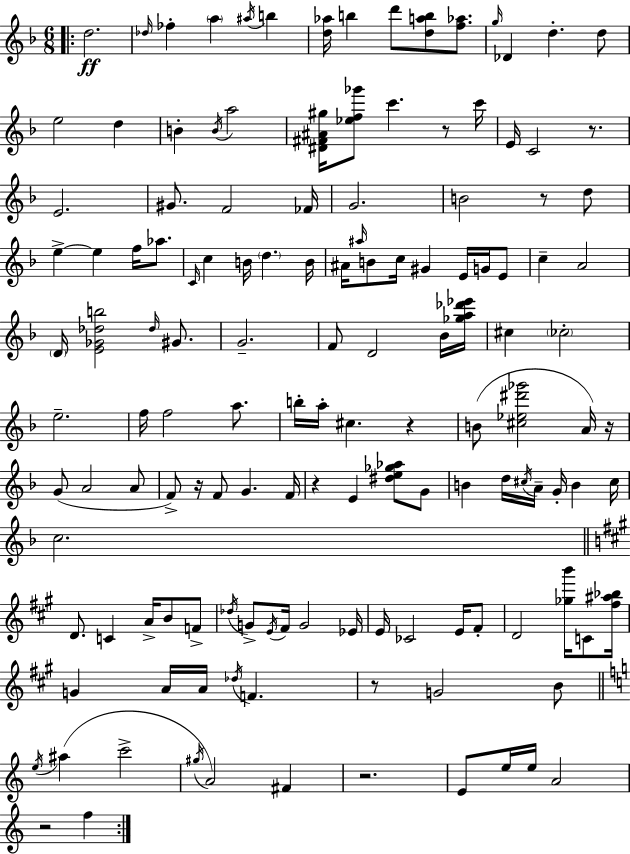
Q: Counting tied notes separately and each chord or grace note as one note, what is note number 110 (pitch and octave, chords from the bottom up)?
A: [F#5,A#5,Bb5]